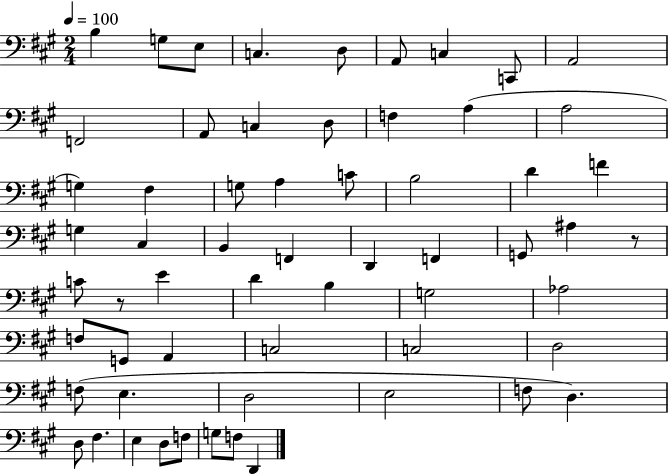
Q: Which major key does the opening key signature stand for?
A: A major